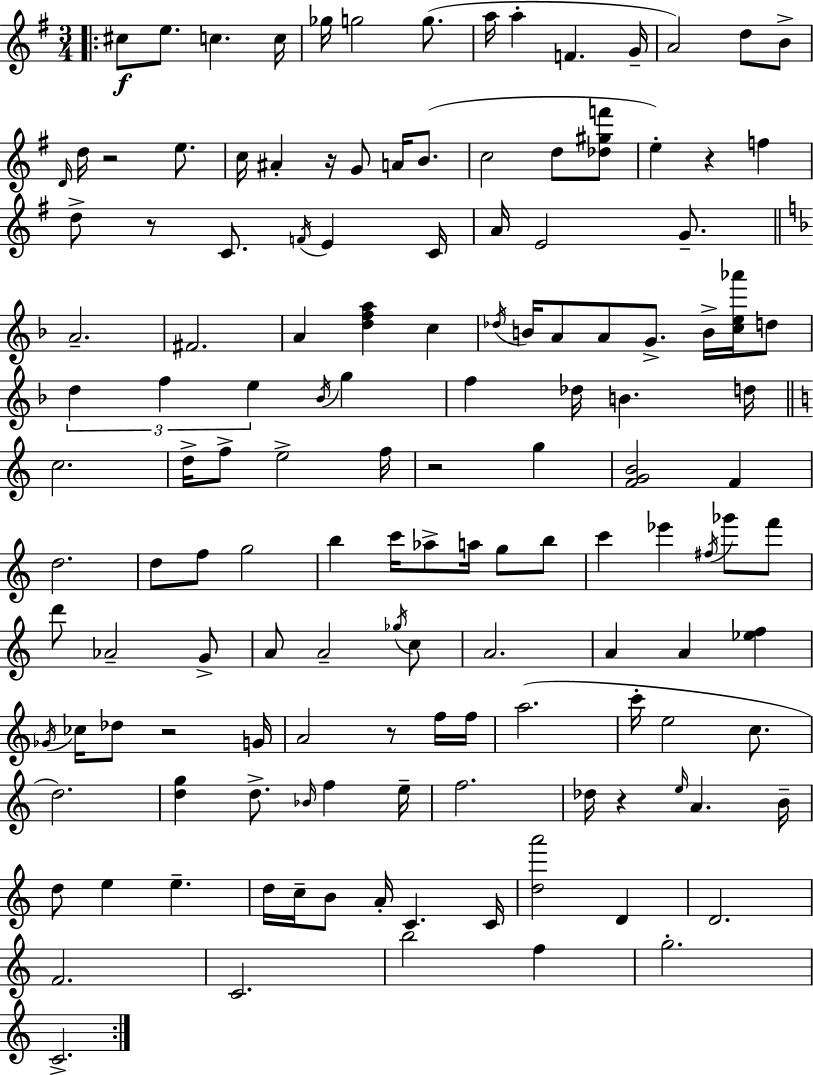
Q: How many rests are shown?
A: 8